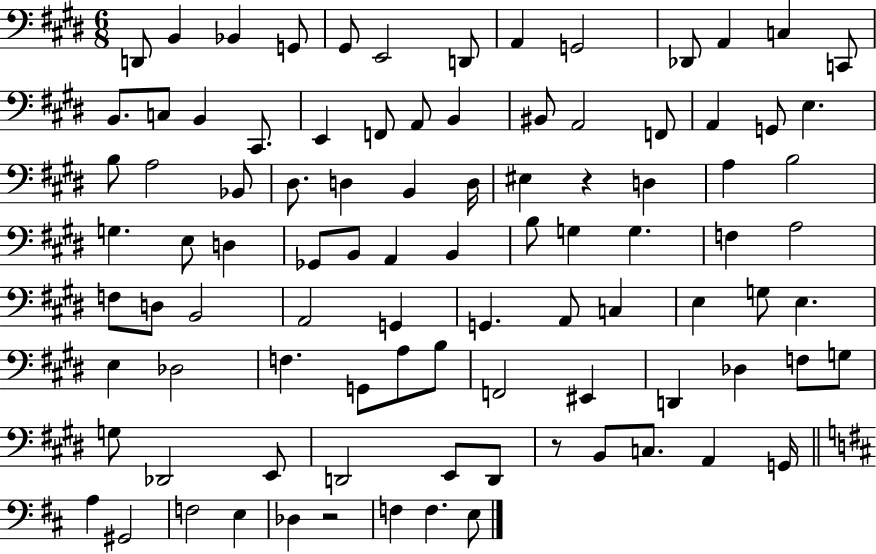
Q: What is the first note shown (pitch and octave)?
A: D2